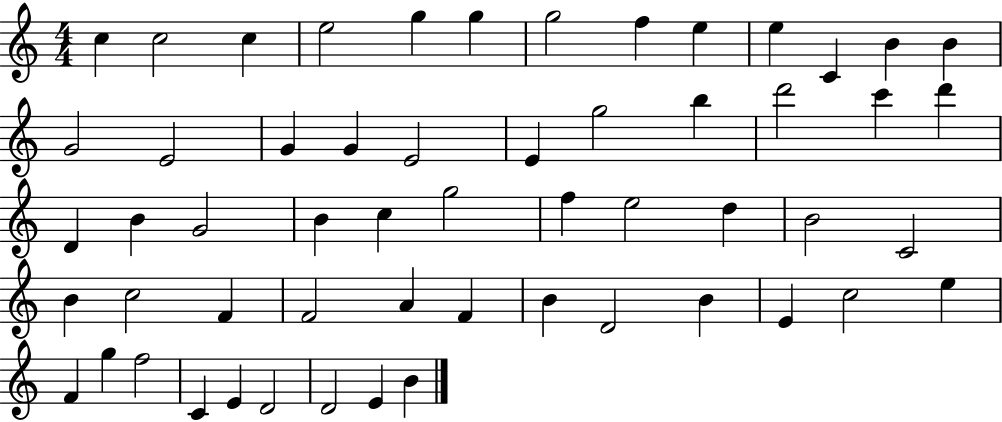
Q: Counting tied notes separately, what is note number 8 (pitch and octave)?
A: F5